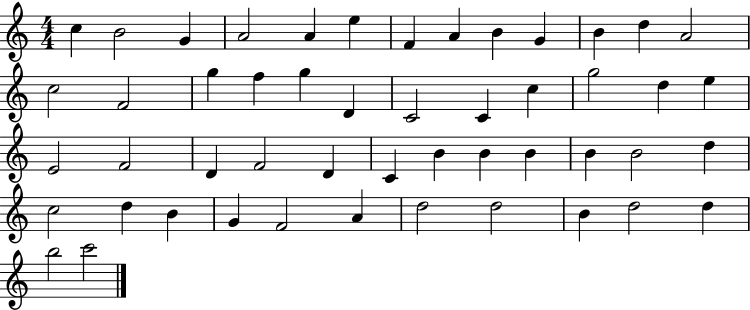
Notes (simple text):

C5/q B4/h G4/q A4/h A4/q E5/q F4/q A4/q B4/q G4/q B4/q D5/q A4/h C5/h F4/h G5/q F5/q G5/q D4/q C4/h C4/q C5/q G5/h D5/q E5/q E4/h F4/h D4/q F4/h D4/q C4/q B4/q B4/q B4/q B4/q B4/h D5/q C5/h D5/q B4/q G4/q F4/h A4/q D5/h D5/h B4/q D5/h D5/q B5/h C6/h